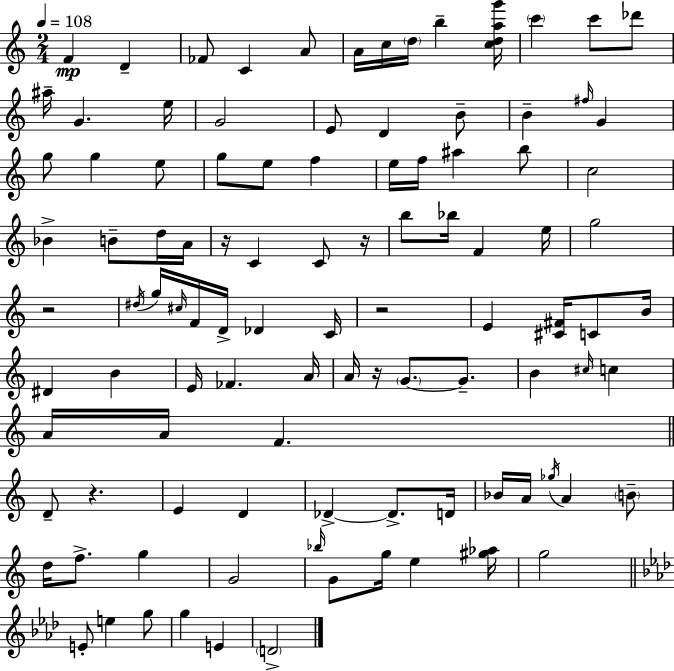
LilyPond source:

{
  \clef treble
  \numericTimeSignature
  \time 2/4
  \key c \major
  \tempo 4 = 108
  f'4\mp d'4-- | fes'8 c'4 a'8 | a'16 c''16 \parenthesize d''16 b''4-- <c'' d'' a'' g'''>16 | \parenthesize c'''4 c'''8 des'''8 | \break ais''16-- g'4. e''16 | g'2 | e'8 d'4 b'8-- | b'4-- \grace { fis''16 } g'4 | \break g''8 g''4 e''8 | g''8 e''8 f''4 | e''16 f''16 ais''4 b''8 | c''2 | \break bes'4-> b'8-- d''16 a'16 | r16 c'4 c'8 r16 | b''8 bes''16 f'4 e''16 | g''2 | \break r2 | \acciaccatura { dis''16 } g''16 \grace { cis''16 } f'16 d'16-> des'4 c'16 | r2 | e'4 <cis' fis'>16 c'8 b'16 | \break dis'4 b'4 | e'16 fes'4. a'16 | a'16 r16 \parenthesize g'8.~ g'8.-- | b'4 \grace { cis''16 } c''4 | \break a'16 a'16 f'4. | \bar "||" \break \key c \major d'8-- r4. | e'4 d'4 | des'4->~ des'8.-> d'16 | bes'16 a'16 \acciaccatura { ges''16 } a'4 \parenthesize b'8-- | \break d''16 f''8.-> g''4 | g'2 | \grace { bes''16 } g'8 g''16 e''4 <gis'' aes''>16 | g''2 | \break \bar "||" \break \key f \minor e'8-. e''4 g''8 | g''4 e'4 | \parenthesize d'2-> | \bar "|."
}